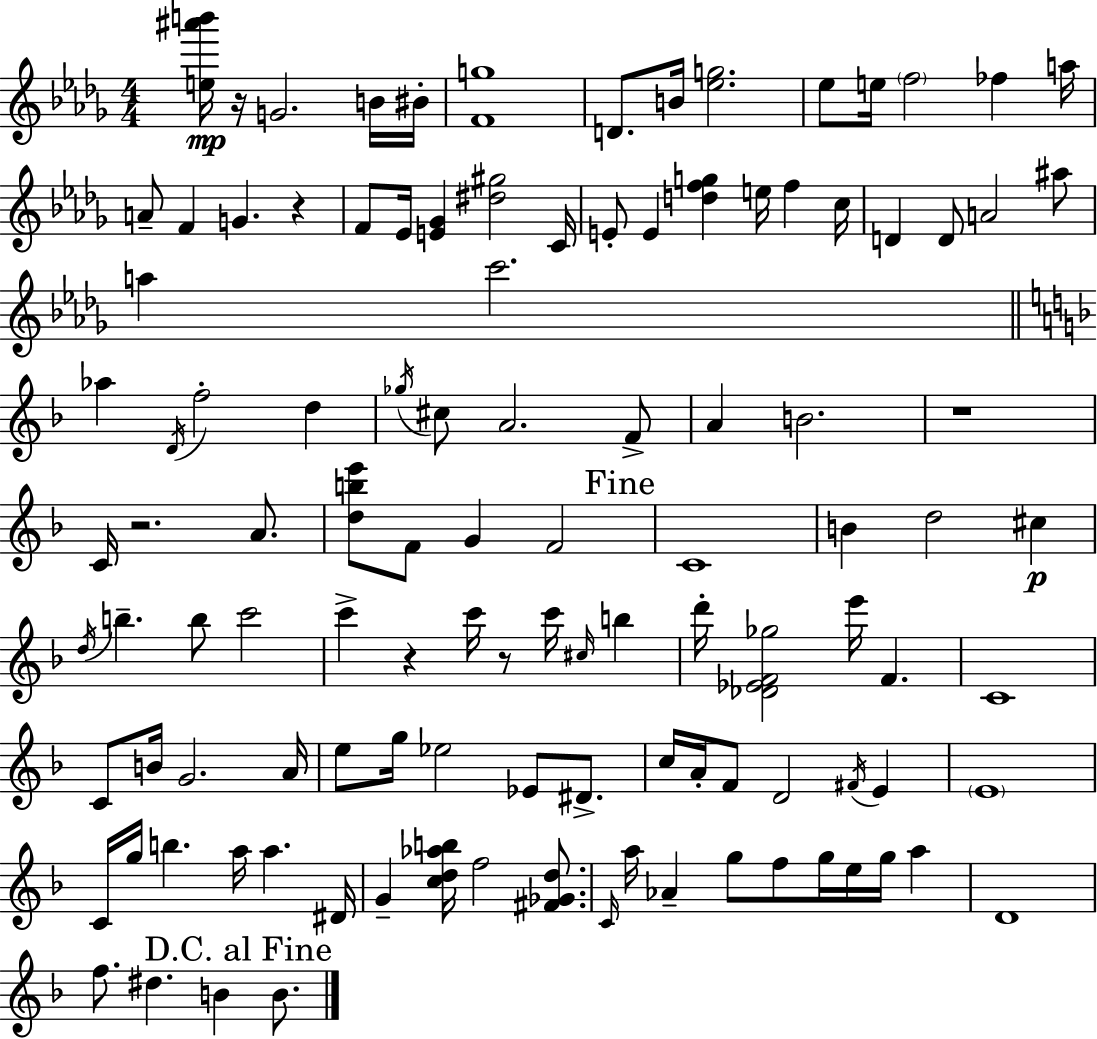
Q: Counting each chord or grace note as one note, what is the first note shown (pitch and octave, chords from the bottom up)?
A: [E5,A#6,B6]